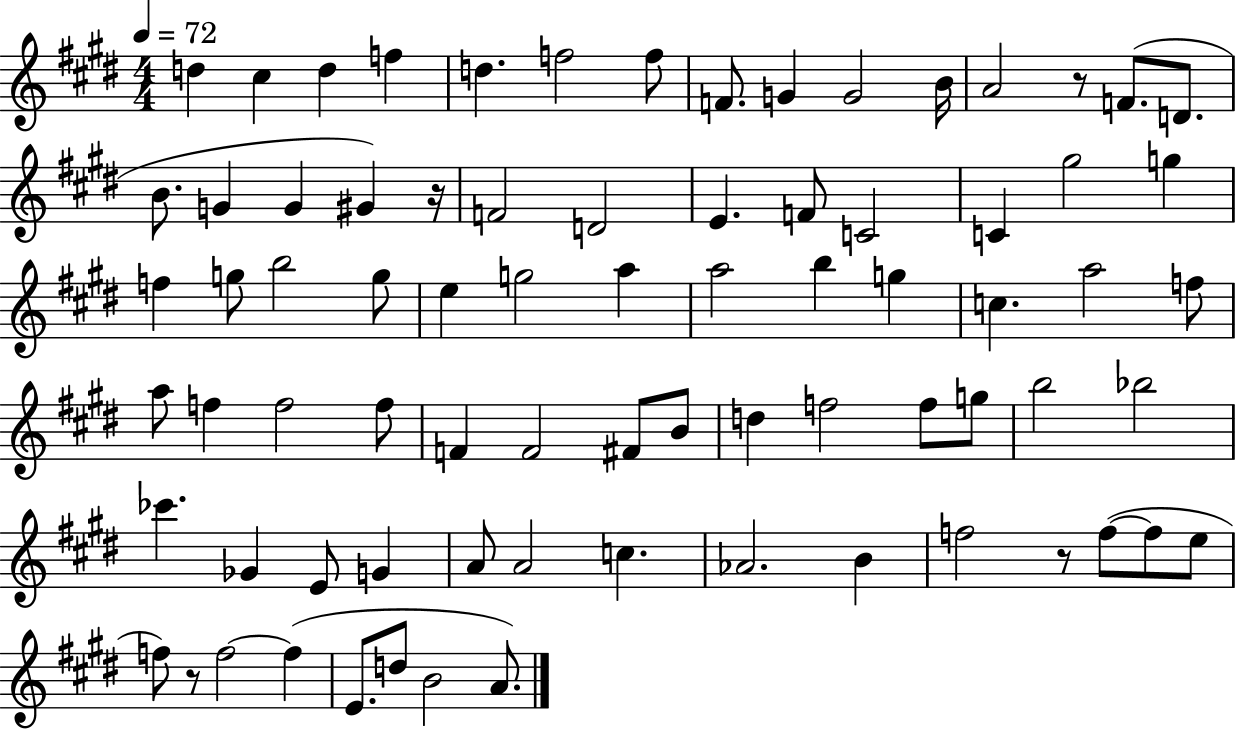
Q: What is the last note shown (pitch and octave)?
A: A4